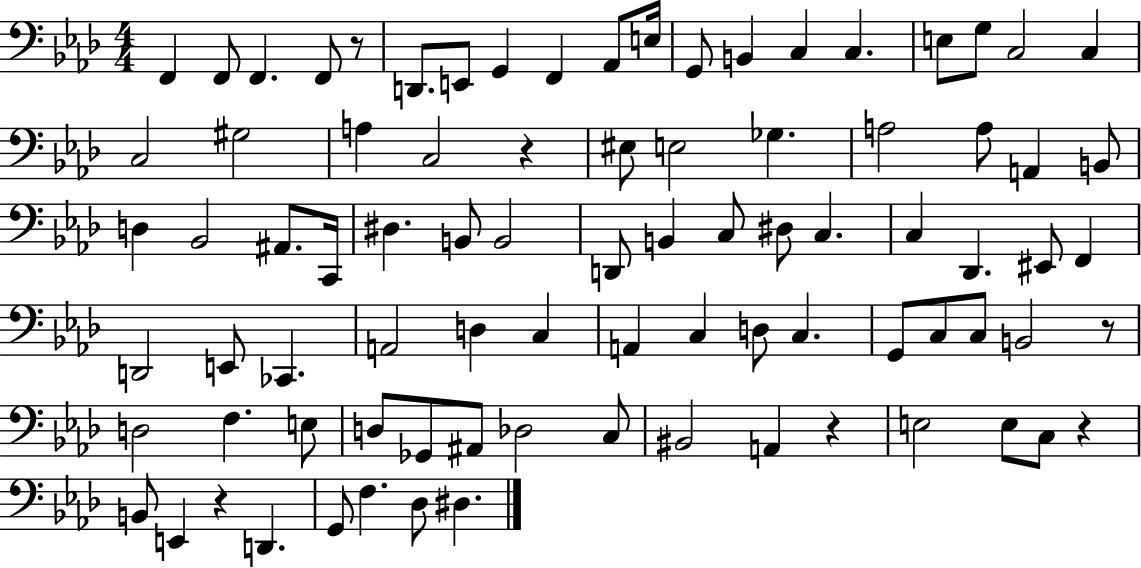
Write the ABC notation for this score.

X:1
T:
M:4/4
L:1/8
K:Ab clef=bass
F,,2 F,, F,,3 F,, z | =D,,3/2 =E,, G,,2 F,,2 A,, =E,/2 | G,, =B,,2 C,2 C,3 | =E, G, C,4 C,2 |
C,4 ^G,4 | =A,2 C,4 z2 | ^E, =E,4 _G,3 | =A,4 =A, =A,,2 =B,, |
=D,2 B,,4 ^A,,3/2 C,,/2 | ^D,3 =B,, =B,,4 | =D,, =B,,2 C, ^D, C,3 | C,2 D,,3 ^E,, F,,2 |
=D,,4 =E,, _C,,3 | =A,,4 =D,2 C,2 | =A,,2 C,2 =D, C,3 | G,, C, C, =B,,4 z |
=D,4 F,3 =E, | =D, _G,, ^A,, _D,4 C, | ^B,,4 =A,,2 z2 | =E,4 =E, C, z2 |
=B,, =E,,2 z2 =D,,3 | G,, F,3 D, ^D,3 |]